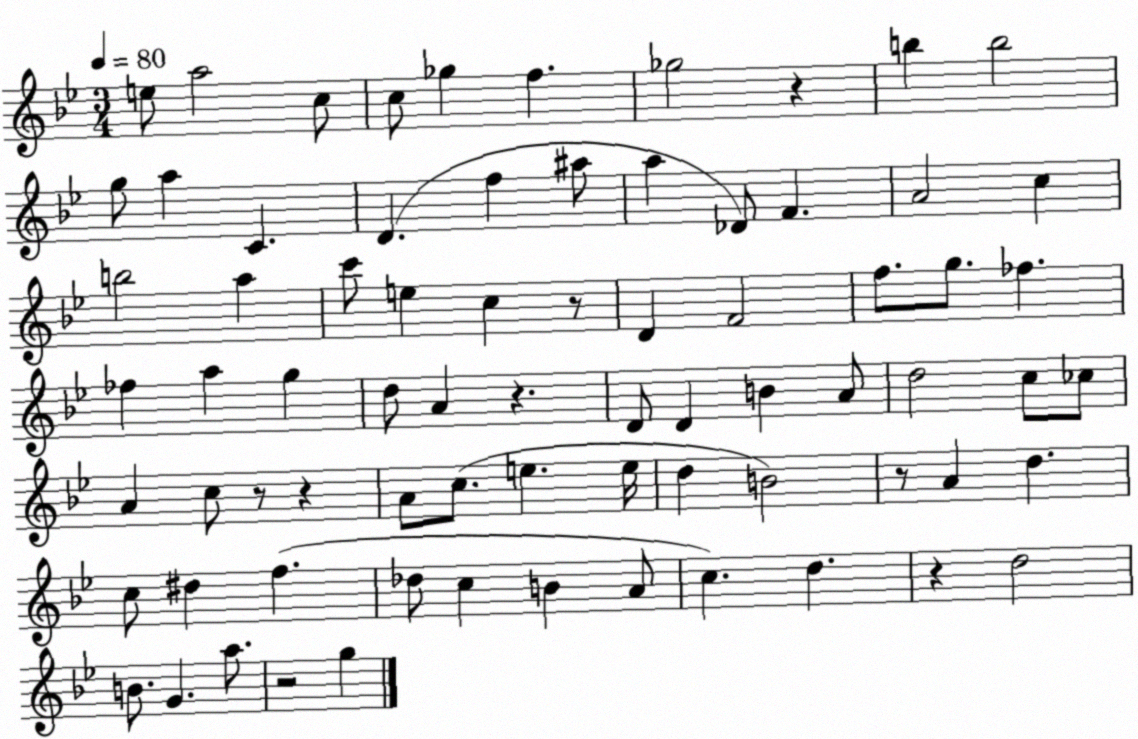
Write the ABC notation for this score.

X:1
T:
M:3/4
L:1/8
Q:1/4=80
K:Bb
=e a4 c | c _g2 f3 | _g4 z2 | =b2 =b4 |
g a2 C3 | (D3 f2 ^a | a2 _D) F3 | A4 c2 |
=b4 a2 | c' =e2 c2 z | D2 F4 | f3/2 g3/2 _f3 |
_f2 a2 g2 | d A2 z3 | D D2 =B2 A | d4 c _c |
A2 c z z2 | A (c3/2 =e3 =e/2 | d2 =B4) | z A2 d3 |
c ^d2 (f3 | _d c2 =B2 A | c3) d3 | z2 d4 |
=B3/2 G3 a3/2 | z4 g2 |]